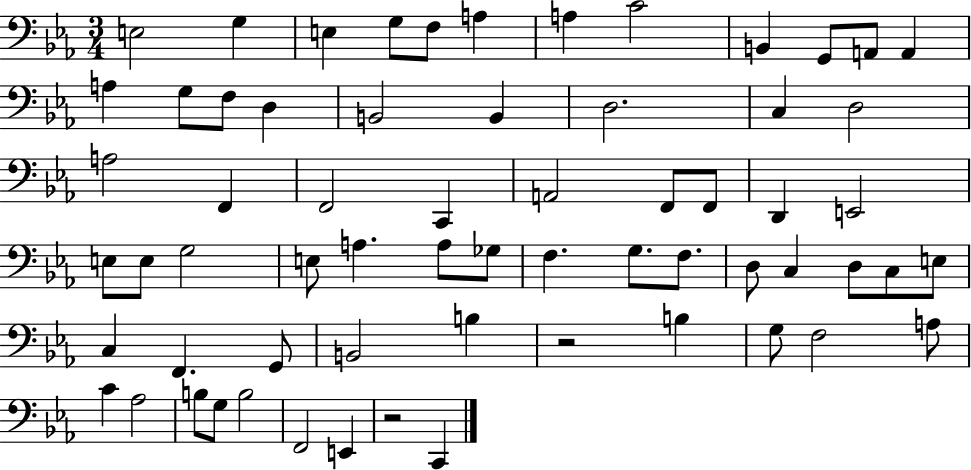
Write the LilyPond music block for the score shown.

{
  \clef bass
  \numericTimeSignature
  \time 3/4
  \key ees \major
  e2 g4 | e4 g8 f8 a4 | a4 c'2 | b,4 g,8 a,8 a,4 | \break a4 g8 f8 d4 | b,2 b,4 | d2. | c4 d2 | \break a2 f,4 | f,2 c,4 | a,2 f,8 f,8 | d,4 e,2 | \break e8 e8 g2 | e8 a4. a8 ges8 | f4. g8. f8. | d8 c4 d8 c8 e8 | \break c4 f,4. g,8 | b,2 b4 | r2 b4 | g8 f2 a8 | \break c'4 aes2 | b8 g8 b2 | f,2 e,4 | r2 c,4 | \break \bar "|."
}